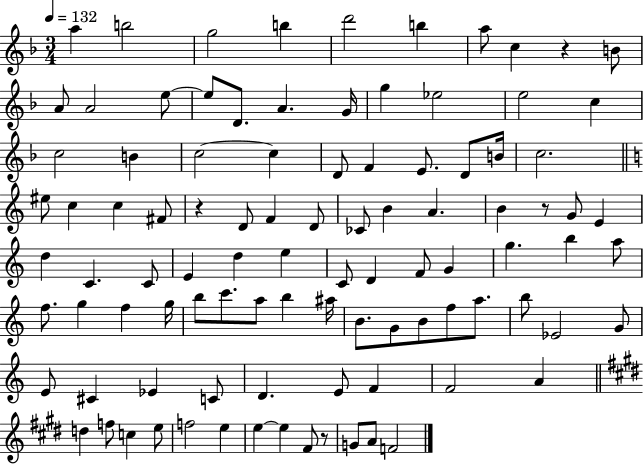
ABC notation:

X:1
T:
M:3/4
L:1/8
Q:1/4=132
K:F
a2 =b4 | g4 =b2 | d'4 =b2 | a c2 z2 =B |
A A4 e- | e D3/2 A3 G/2 | g2 _e4 | e4 c2 |
c4 =B2 | c4- c2 | D F2 E3/2 D =B/2 | c6 ||
K:Am
^e c2 c2 ^F | z2 D F2 D | _C B2 A3 | B2 z G E2 |
d2 C3 C | E2 d2 e2 | C D2 F G2 | g3 b2 a |
f3/2 g2 f2 g/2 | b c'3/2 a b2 ^a/2 | B3/2 G B f a3/2 | b _E4 G |
E ^C2 _E2 =C | D3 E F2 | F4 A2 ||
K:E
=d2 =f =c2 e | =f4 e2 | e2- e2 F z | =G A =F4 |]